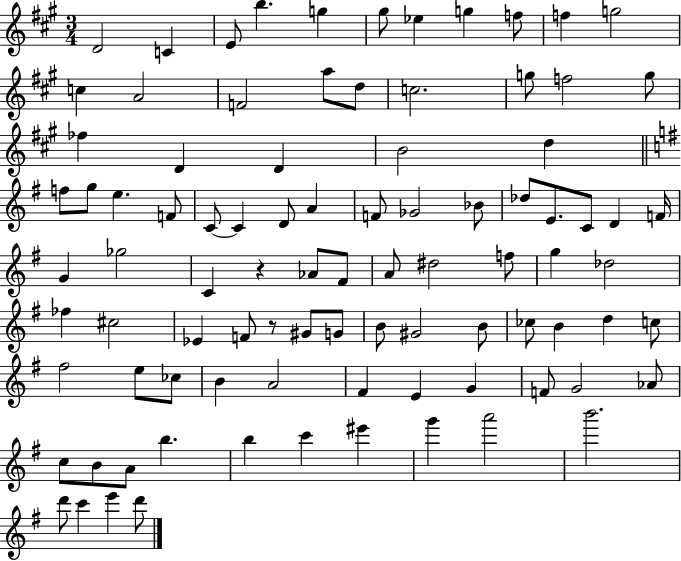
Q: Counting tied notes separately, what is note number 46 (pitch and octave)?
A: F#4